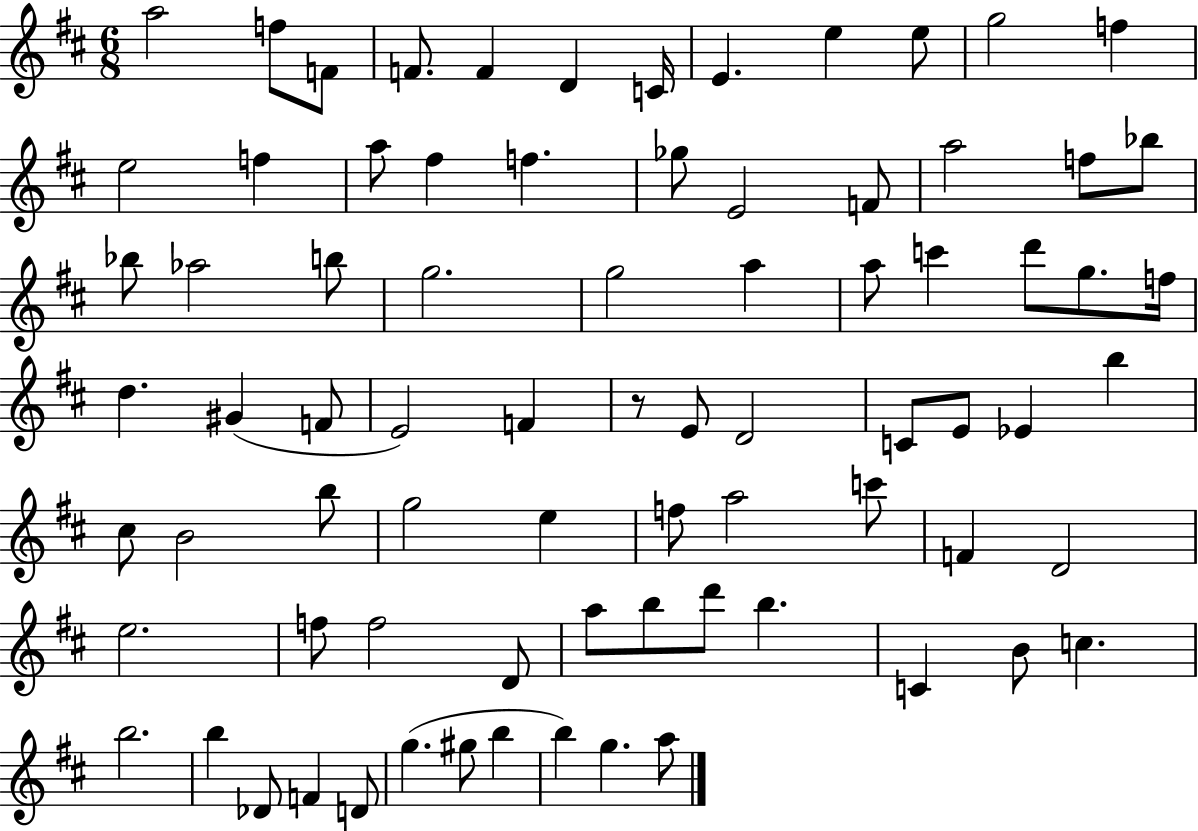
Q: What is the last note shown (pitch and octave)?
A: A5